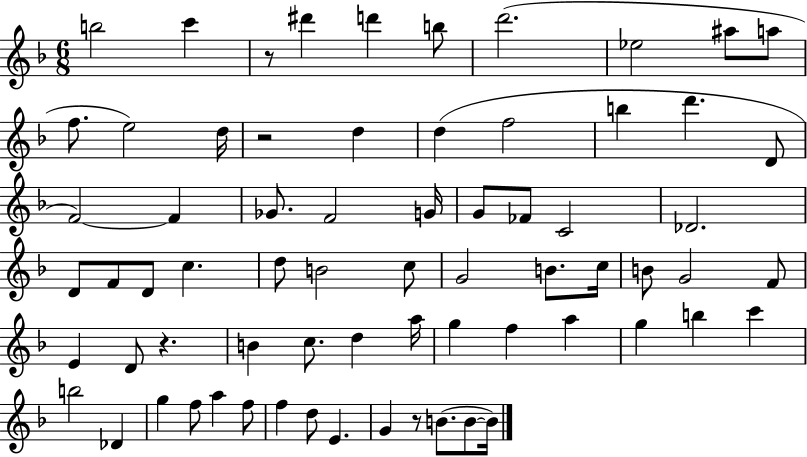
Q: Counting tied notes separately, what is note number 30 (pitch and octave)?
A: D4